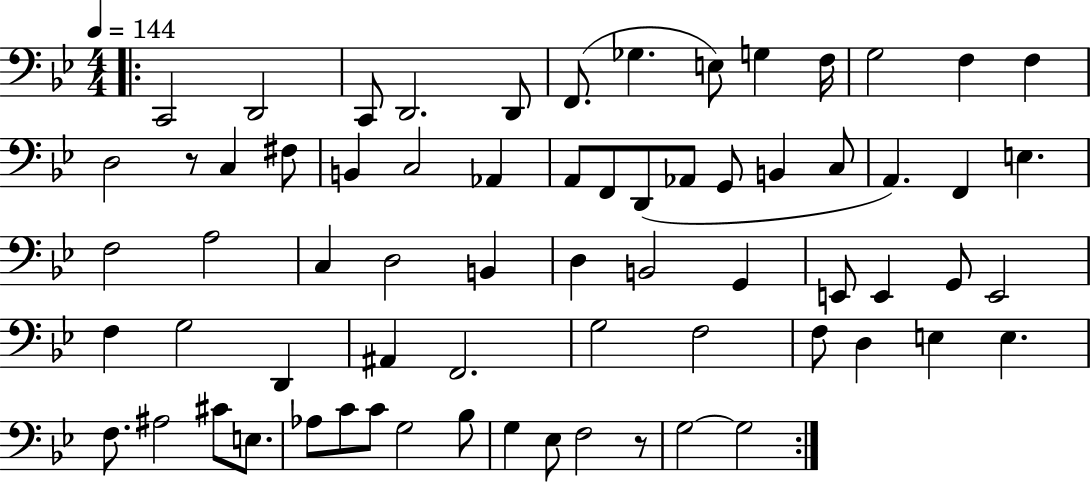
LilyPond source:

{
  \clef bass
  \numericTimeSignature
  \time 4/4
  \key bes \major
  \tempo 4 = 144
  \repeat volta 2 { \bar ".|:" c,2 d,2 | c,8 d,2. d,8 | f,8.( ges4. e8) g4 f16 | g2 f4 f4 | \break d2 r8 c4 fis8 | b,4 c2 aes,4 | a,8 f,8 d,8( aes,8 g,8 b,4 c8 | a,4.) f,4 e4. | \break f2 a2 | c4 d2 b,4 | d4 b,2 g,4 | e,8 e,4 g,8 e,2 | \break f4 g2 d,4 | ais,4 f,2. | g2 f2 | f8 d4 e4 e4. | \break f8. ais2 cis'8 e8. | aes8 c'8 c'8 g2 bes8 | g4 ees8 f2 r8 | g2~ g2 | \break }
}